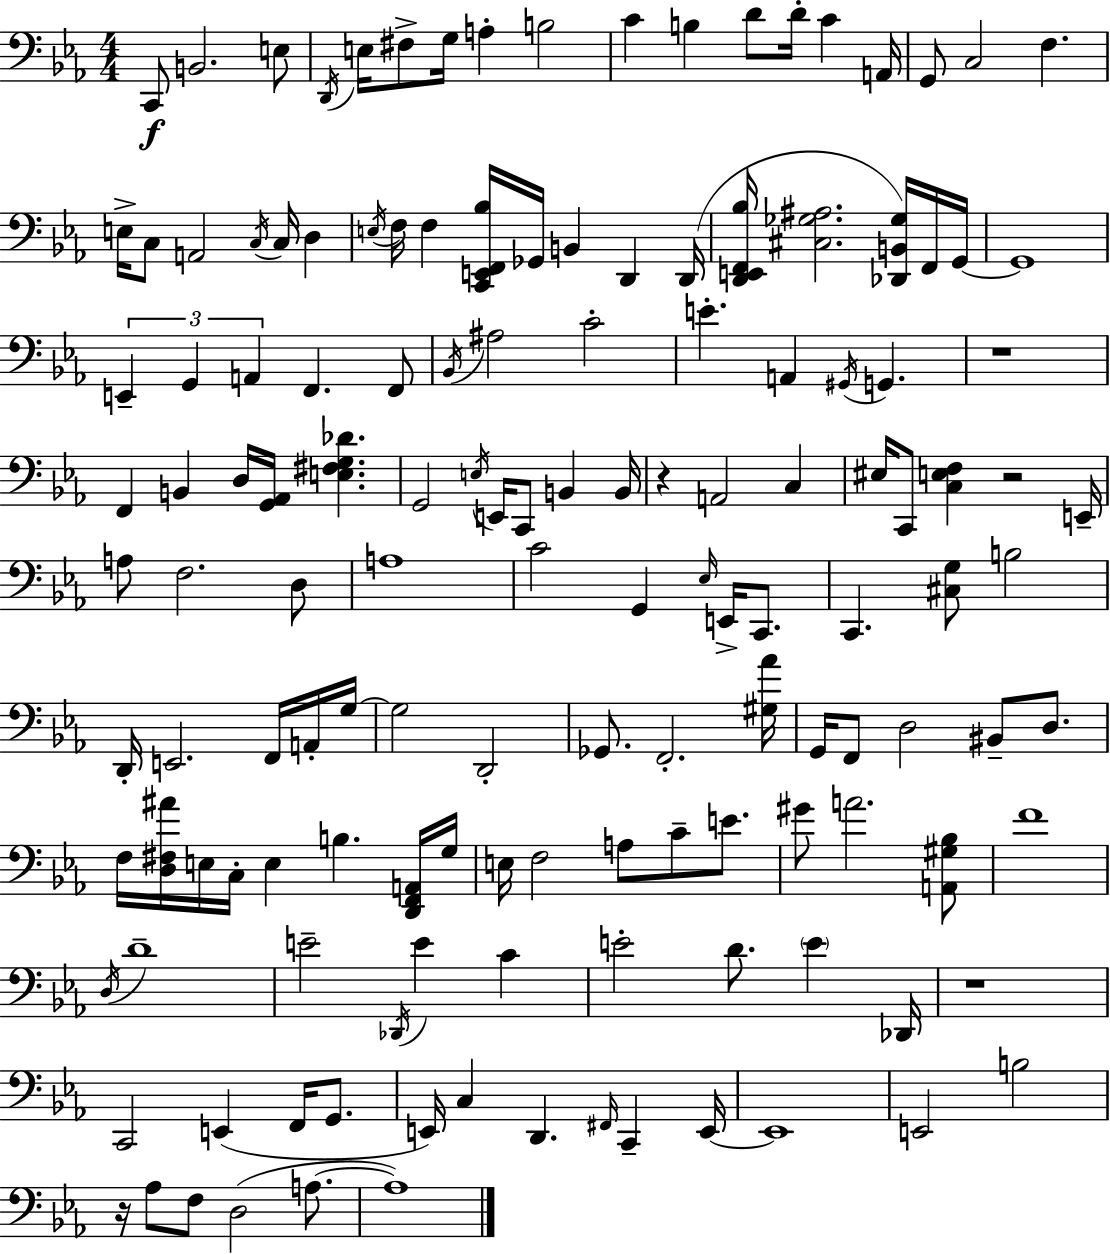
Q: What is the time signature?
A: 4/4